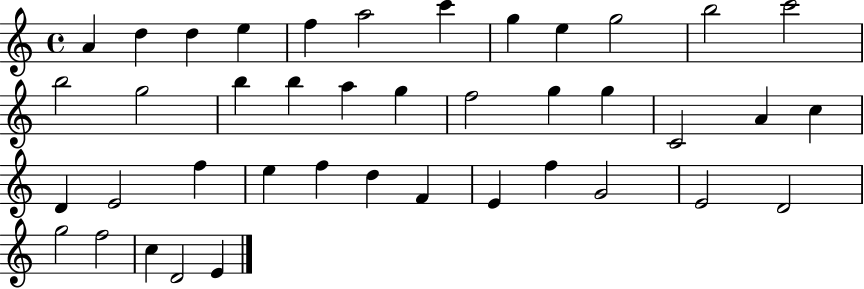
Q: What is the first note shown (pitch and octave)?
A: A4